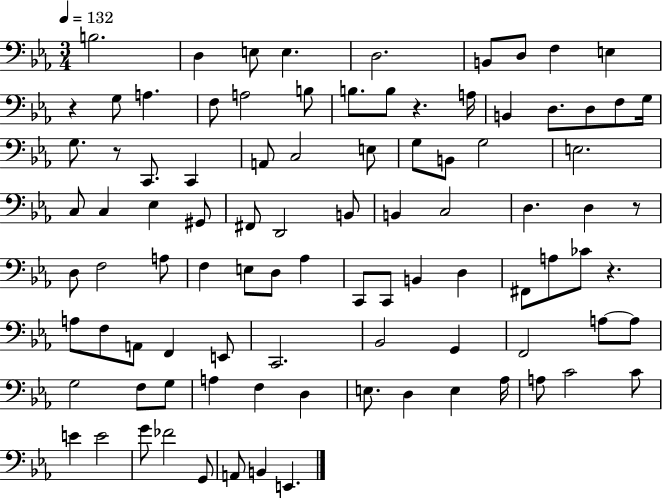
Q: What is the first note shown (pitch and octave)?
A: B3